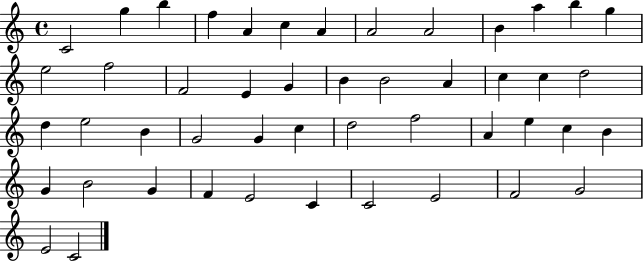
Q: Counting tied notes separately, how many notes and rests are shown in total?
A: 48